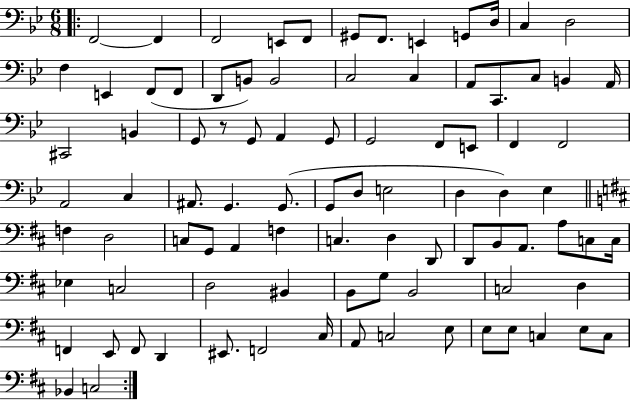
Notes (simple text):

F2/h F2/q F2/h E2/e F2/e G#2/e F2/e. E2/q G2/e D3/s C3/q D3/h F3/q E2/q F2/e F2/e D2/e B2/e B2/h C3/h C3/q A2/e C2/e. C3/e B2/q A2/s C#2/h B2/q G2/e R/e G2/e A2/q G2/e G2/h F2/e E2/e F2/q F2/h A2/h C3/q A#2/e. G2/q. G2/e. G2/e D3/e E3/h D3/q D3/q Eb3/q F3/q D3/h C3/e G2/e A2/q F3/q C3/q. D3/q D2/e D2/e B2/e A2/e. A3/e C3/e C3/s Eb3/q C3/h D3/h B#2/q B2/e G3/e B2/h C3/h D3/q F2/q E2/e F2/e D2/q E#2/e. F2/h C#3/s A2/e C3/h E3/e E3/e E3/e C3/q E3/e C3/e Bb2/q C3/h